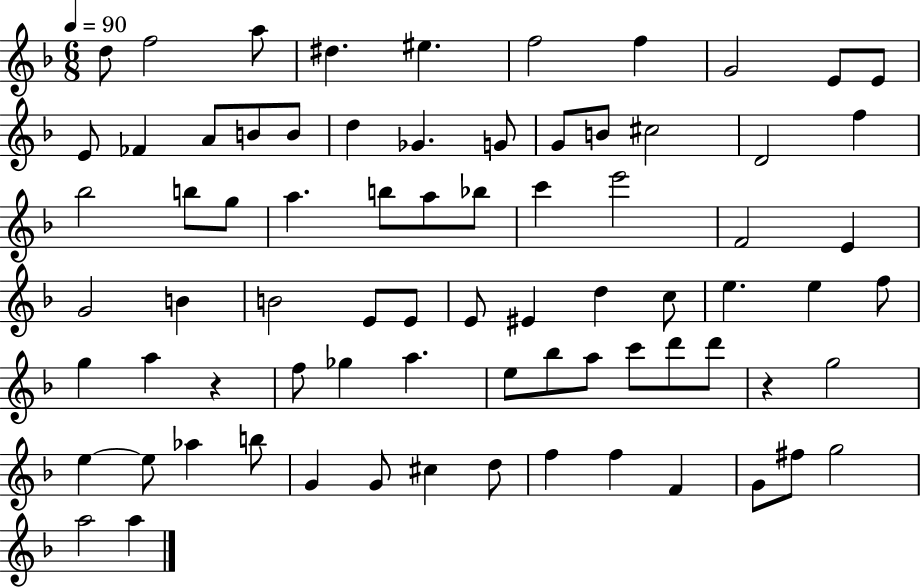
X:1
T:
M:6/8
L:1/8
Q:1/4=90
K:F
d f4 a | ^d3 ^e3 | f4 f2 | G4 E E |
E _F2 A =B =B | d2 _G3 =G | G =B ^c4 | D4 f2 |
b4 =b g | a3 =b a _b | c'2 e'4 | F4 E2 |
G4 =B2 | =B4 E E | E ^E2 d2 c | e3 e2 f |
g2 a2 z2 | f _g2 a3 | e b a c' d' d' | z2 g4 |
e2- e _a2 =b | G2 G ^c2 d | f2 f2 F2 | G ^f g4 |
a4 a2 |]